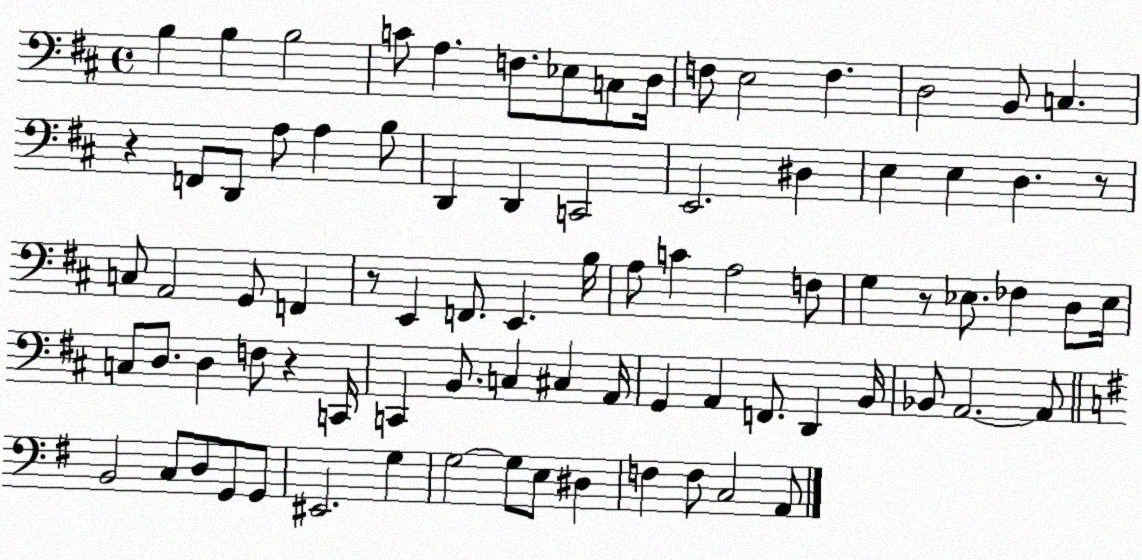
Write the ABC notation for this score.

X:1
T:
M:C
L:1/8
K:D clef=bass
B,2 B,2 B,4 | =C A,3 =F,3/2 _E, =C, D,/2 | =F, E,4 =F,3 | D,4 B,, =C,3 |
z2 =F,, D,, A, A,2 B, | D,,2 D,,2 =C,,4 | E,,6 ^D,2 | E,2 E,2 D,3 z |
=C, A,,4 G,, =F,,2 | z E,,2 =F,,3/2 E,,3 B,/2 | A, =C2 A,4 =F, | G,2 z _E,3/2 _F,2 D, _E,/2 |
=C, D,3/2 D,2 =F, z2 =C,,/2 | =C,,2 B,,3/2 =C,2 ^C,2 A,,/2 | G,,2 A,,2 =F,,3/2 D,,2 B,,/2 | _B,, A,,6- A,, ||
K:G clef=bass
B,,4 C, D, G,, G,, | ^E,,6 G,2 | G,4- G, E, ^D,2 | =F,2 =F, C,4 A,, |]